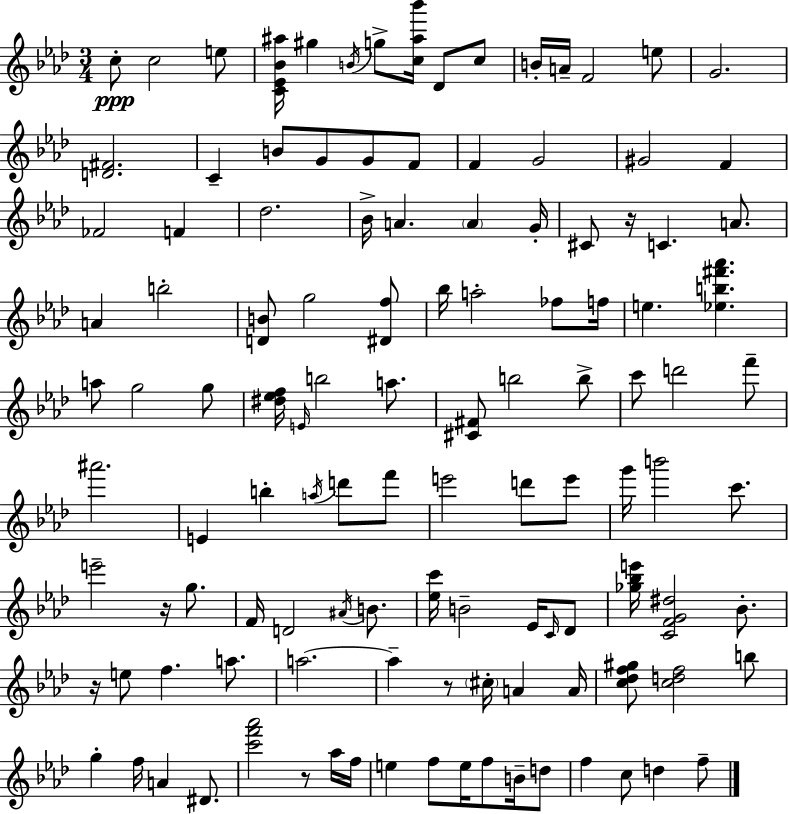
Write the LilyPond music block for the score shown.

{
  \clef treble
  \numericTimeSignature
  \time 3/4
  \key f \minor
  c''8-.\ppp c''2 e''8 | <c' ees' bes' ais''>16 gis''4 \acciaccatura { b'16 } g''8-> <c'' ais'' bes'''>16 des'8 c''8 | b'16-. a'16-- f'2 e''8 | g'2. | \break <d' fis'>2. | c'4-- b'8 g'8 g'8 f'8 | f'4 g'2 | gis'2 f'4 | \break fes'2 f'4 | des''2. | bes'16-> a'4. \parenthesize a'4 g'16-. | cis'8 r16 c'4. a'8. | \break a'4 b''2-. | <d' b'>8 g''2 <dis' f''>8 | bes''16 a''2-. fes''8 f''16 | e''4. <ees'' b'' fis''' aes'''>4. | \break a''8 g''2 g''8 | <dis'' ees'' f''>16 \grace { e'16 } b''2 a''8. | <cis' fis'>8 b''2 b''8-> | c'''8 d'''2 f'''8-- | \break ais'''2. | e'4 b''4-. \acciaccatura { a''16 } d'''8 f'''8 | e'''2 d'''8 e'''8 | g'''16 b'''2 c'''8. | \break e'''2-- r16 g''8. | f'16 d'2 \acciaccatura { ais'16 } b'8. | <ees'' c'''>16 b'2-- ees'16 \grace { c'16 } des'8 | <ges'' bes'' e'''>16 <c' f' g' dis''>2 bes'8.-. | \break r16 e''8 f''4. a''8. | a''2.~ | a''4-- r8 \parenthesize cis''16-. a'4 a'16 | <c'' des'' f'' gis''>8 <c'' d'' f''>2 b''8 | \break g''4-. f''16 a'4 dis'8. | <c''' f''' aes'''>2 r8 aes''16 f''16 | e''4 f''8 e''16 f''8 b'16-- d''8 | f''4 c''8 d''4 f''8-- | \break \bar "|."
}